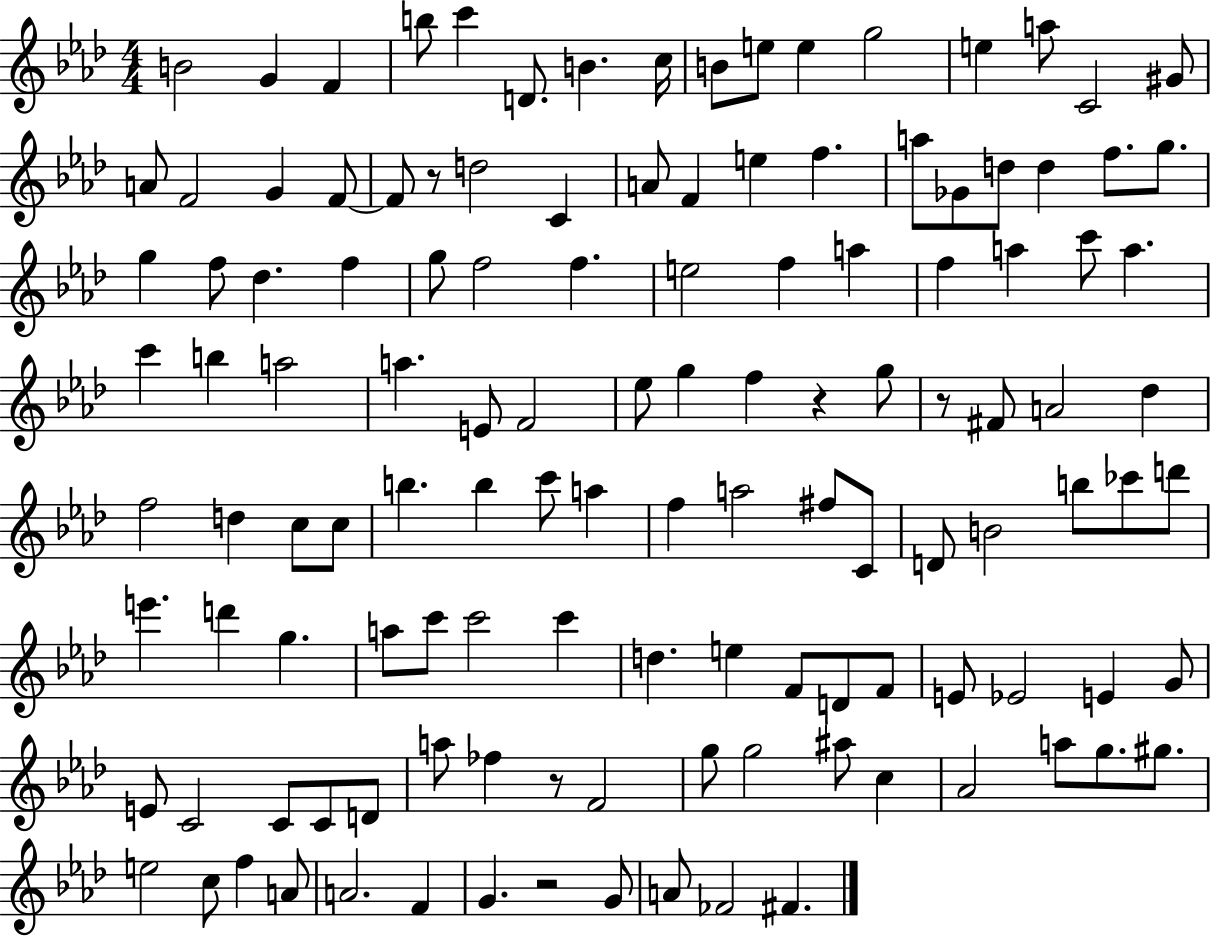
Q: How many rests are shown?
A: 5